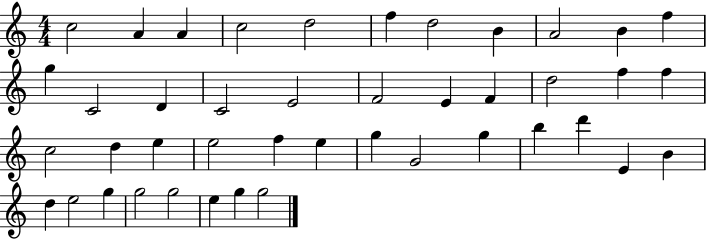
X:1
T:
M:4/4
L:1/8
K:C
c4 A2 A2 | c4 d4 | f2 d4 B2 | A4 B2 f2 |
g2 C4 D2 | C4 E4 | F4 E2 F2 | d4 f2 f2 |
c4 d2 e2 | e4 f2 e2 | g2 G4 g2 | b2 d'2 E2 B2 |
d2 e4 g2 | g4 g4 | e2 g2 g4 |]